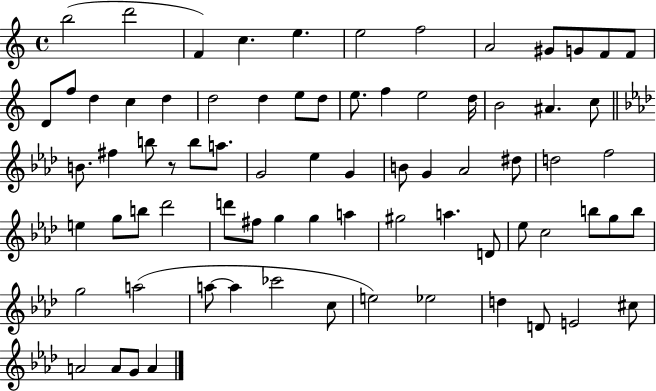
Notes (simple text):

B5/h D6/h F4/q C5/q. E5/q. E5/h F5/h A4/h G#4/e G4/e F4/e F4/e D4/e F5/e D5/q C5/q D5/q D5/h D5/q E5/e D5/e E5/e. F5/q E5/h D5/s B4/h A#4/q. C5/e B4/e. F#5/q B5/e R/e B5/e A5/e. G4/h Eb5/q G4/q B4/e G4/q Ab4/h D#5/e D5/h F5/h E5/q G5/e B5/e Db6/h D6/e F#5/e G5/q G5/q A5/q G#5/h A5/q. D4/e Eb5/e C5/h B5/e G5/e B5/e G5/h A5/h A5/e A5/q Cb6/h C5/e E5/h Eb5/h D5/q D4/e E4/h C#5/e A4/h A4/e G4/e A4/q